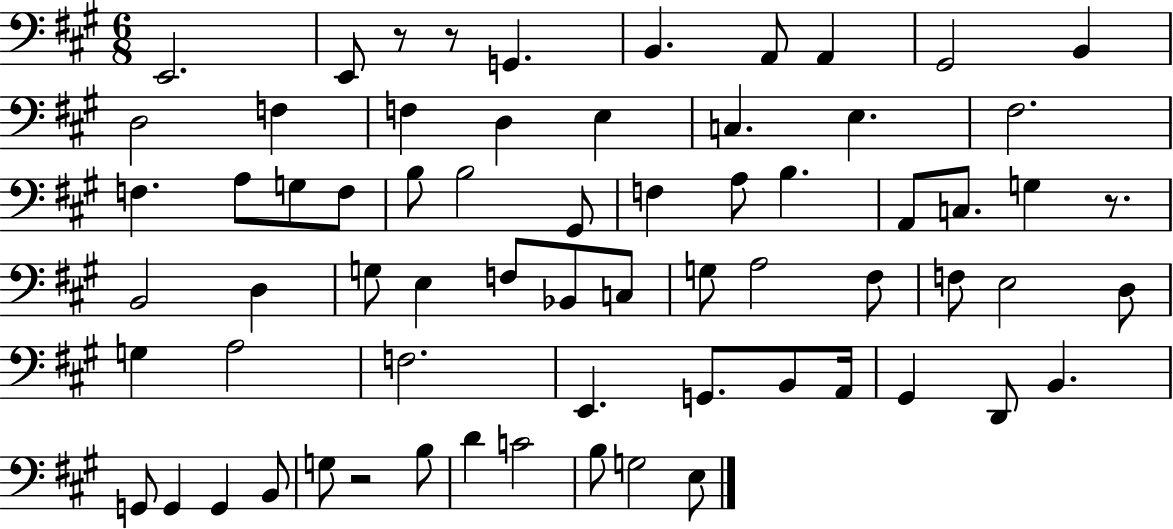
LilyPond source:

{
  \clef bass
  \numericTimeSignature
  \time 6/8
  \key a \major
  e,2. | e,8 r8 r8 g,4. | b,4. a,8 a,4 | gis,2 b,4 | \break d2 f4 | f4 d4 e4 | c4. e4. | fis2. | \break f4. a8 g8 f8 | b8 b2 gis,8 | f4 a8 b4. | a,8 c8. g4 r8. | \break b,2 d4 | g8 e4 f8 bes,8 c8 | g8 a2 fis8 | f8 e2 d8 | \break g4 a2 | f2. | e,4. g,8. b,8 a,16 | gis,4 d,8 b,4. | \break g,8 g,4 g,4 b,8 | g8 r2 b8 | d'4 c'2 | b8 g2 e8 | \break \bar "|."
}